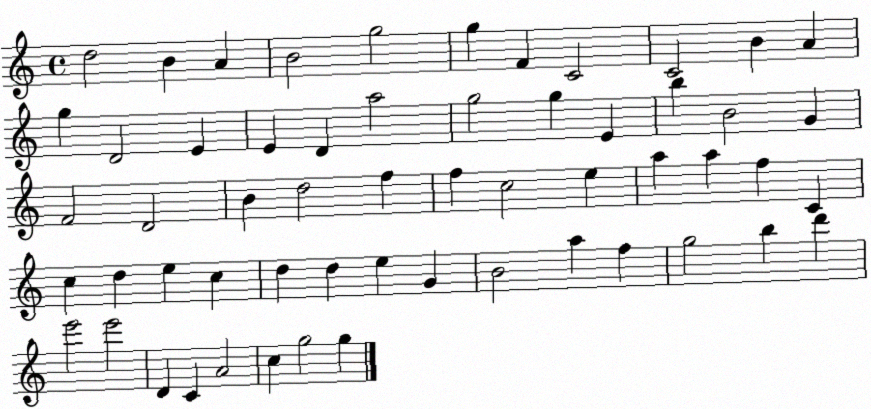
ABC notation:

X:1
T:
M:C
L:1/8
K:C
d4 B2 A2 | B4 g4 | g2 F2 C4 | C4 B2 A2 |
g2 D4 E2 | E2 D2 a4 | g4 g2 E2 | b2 B4 G2 |
F4 D4 | B2 d4 f2 | f2 c4 e2 | a2 a2 f2 C2 |
c2 d2 e2 c2 | d2 d2 e2 G2 | B4 a2 f2 | g4 b2 d'2 |
e'4 e'4 | D2 C2 A4 | c2 g4 g2 |]